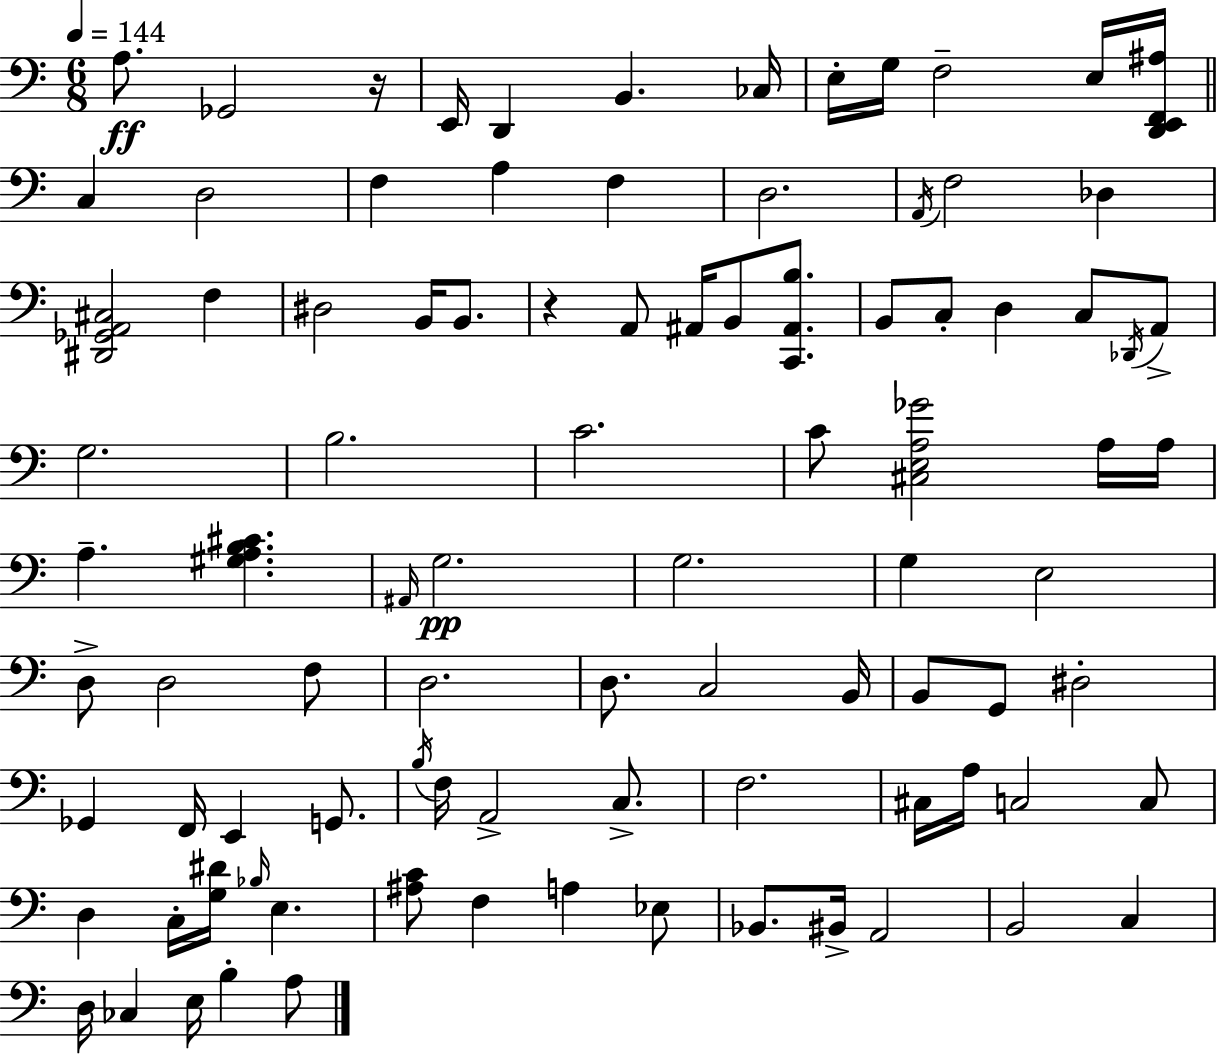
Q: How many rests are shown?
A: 2